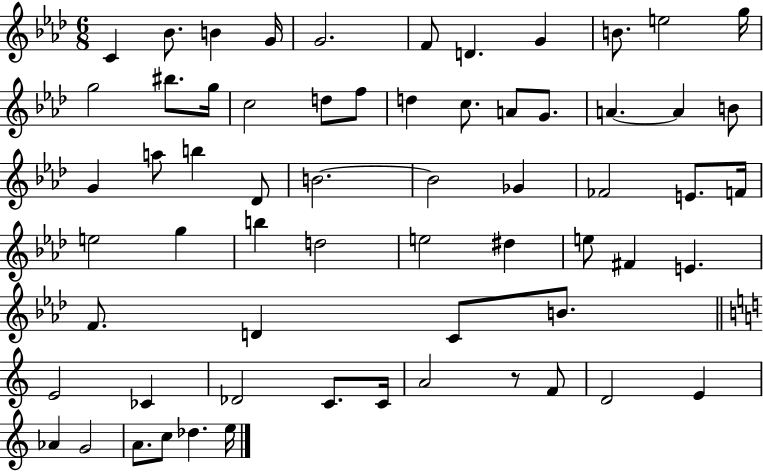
{
  \clef treble
  \numericTimeSignature
  \time 6/8
  \key aes \major
  c'4 bes'8. b'4 g'16 | g'2. | f'8 d'4. g'4 | b'8. e''2 g''16 | \break g''2 bis''8. g''16 | c''2 d''8 f''8 | d''4 c''8. a'8 g'8. | a'4.~ a'4 b'8 | \break g'4 a''8 b''4 des'8 | b'2.~ | b'2 ges'4 | fes'2 e'8. f'16 | \break e''2 g''4 | b''4 d''2 | e''2 dis''4 | e''8 fis'4 e'4. | \break f'8. d'4 c'8 b'8. | \bar "||" \break \key c \major e'2 ces'4 | des'2 c'8. c'16 | a'2 r8 f'8 | d'2 e'4 | \break aes'4 g'2 | a'8. c''8 des''4. e''16 | \bar "|."
}